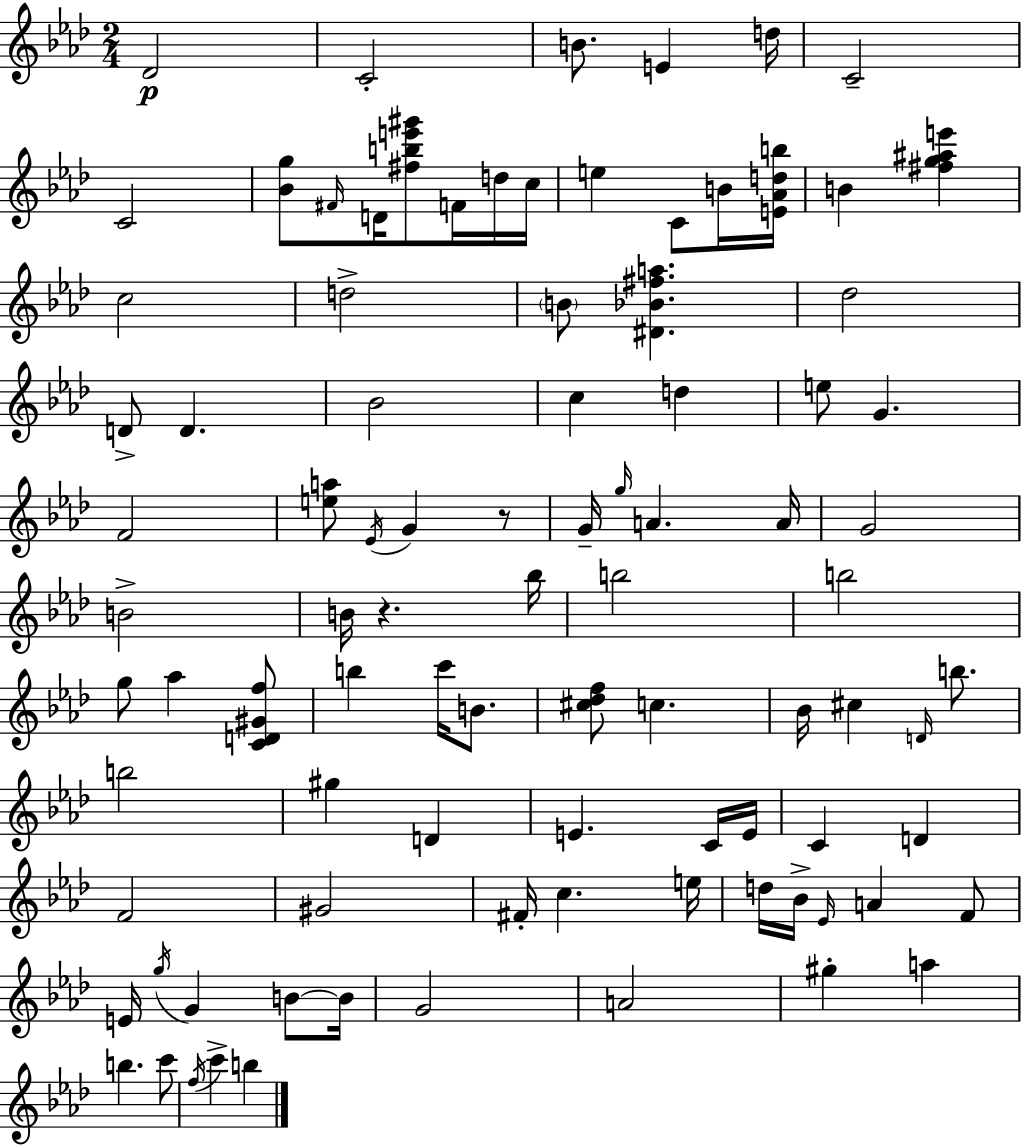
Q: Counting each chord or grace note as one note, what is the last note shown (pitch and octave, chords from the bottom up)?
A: B5